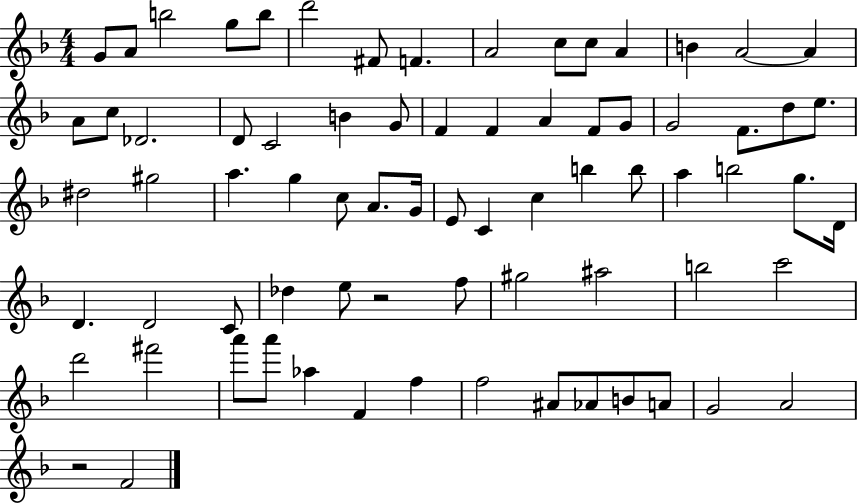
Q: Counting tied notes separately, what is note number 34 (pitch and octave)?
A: A5